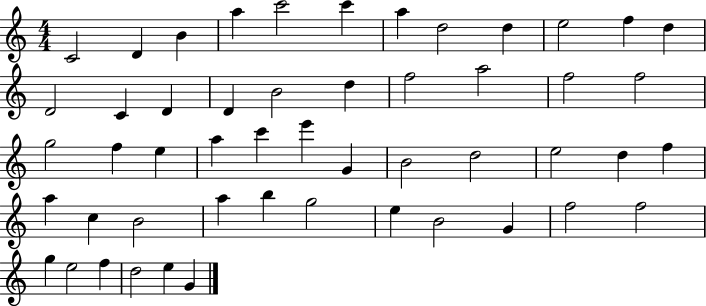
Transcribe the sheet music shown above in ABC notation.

X:1
T:
M:4/4
L:1/8
K:C
C4 D2 B2 | a2 c'4 c'2 | a2 d4 d2 | e4 f2 d2 |
D4 C2 D2 | D2 B4 d2 | f4 a4 | f4 f4 |
g4 f2 e2 | a2 c'2 e'2 G2 | B4 d4 | e4 d2 f2 |
a2 c2 B4 | a2 b2 g4 | e2 B4 G2 | f4 f4 |
g2 e4 f2 | d4 e2 G2 |]